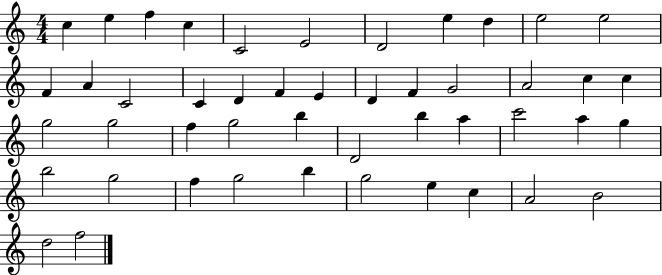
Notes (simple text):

C5/q E5/q F5/q C5/q C4/h E4/h D4/h E5/q D5/q E5/h E5/h F4/q A4/q C4/h C4/q D4/q F4/q E4/q D4/q F4/q G4/h A4/h C5/q C5/q G5/h G5/h F5/q G5/h B5/q D4/h B5/q A5/q C6/h A5/q G5/q B5/h G5/h F5/q G5/h B5/q G5/h E5/q C5/q A4/h B4/h D5/h F5/h